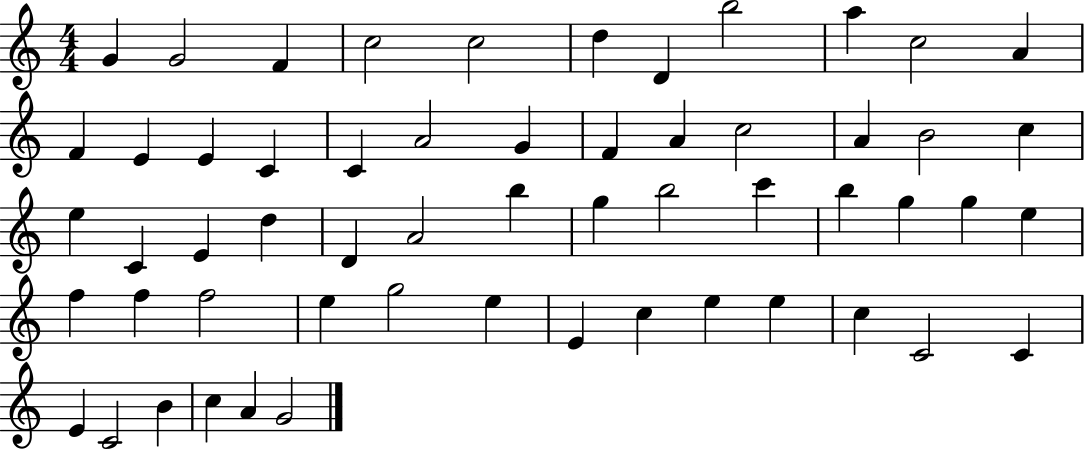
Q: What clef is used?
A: treble